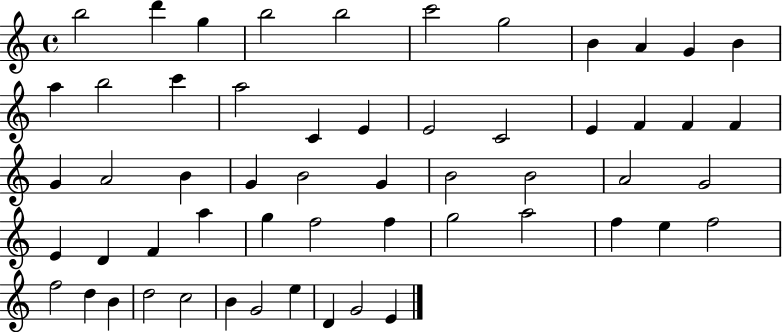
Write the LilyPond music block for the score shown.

{
  \clef treble
  \time 4/4
  \defaultTimeSignature
  \key c \major
  b''2 d'''4 g''4 | b''2 b''2 | c'''2 g''2 | b'4 a'4 g'4 b'4 | \break a''4 b''2 c'''4 | a''2 c'4 e'4 | e'2 c'2 | e'4 f'4 f'4 f'4 | \break g'4 a'2 b'4 | g'4 b'2 g'4 | b'2 b'2 | a'2 g'2 | \break e'4 d'4 f'4 a''4 | g''4 f''2 f''4 | g''2 a''2 | f''4 e''4 f''2 | \break f''2 d''4 b'4 | d''2 c''2 | b'4 g'2 e''4 | d'4 g'2 e'4 | \break \bar "|."
}